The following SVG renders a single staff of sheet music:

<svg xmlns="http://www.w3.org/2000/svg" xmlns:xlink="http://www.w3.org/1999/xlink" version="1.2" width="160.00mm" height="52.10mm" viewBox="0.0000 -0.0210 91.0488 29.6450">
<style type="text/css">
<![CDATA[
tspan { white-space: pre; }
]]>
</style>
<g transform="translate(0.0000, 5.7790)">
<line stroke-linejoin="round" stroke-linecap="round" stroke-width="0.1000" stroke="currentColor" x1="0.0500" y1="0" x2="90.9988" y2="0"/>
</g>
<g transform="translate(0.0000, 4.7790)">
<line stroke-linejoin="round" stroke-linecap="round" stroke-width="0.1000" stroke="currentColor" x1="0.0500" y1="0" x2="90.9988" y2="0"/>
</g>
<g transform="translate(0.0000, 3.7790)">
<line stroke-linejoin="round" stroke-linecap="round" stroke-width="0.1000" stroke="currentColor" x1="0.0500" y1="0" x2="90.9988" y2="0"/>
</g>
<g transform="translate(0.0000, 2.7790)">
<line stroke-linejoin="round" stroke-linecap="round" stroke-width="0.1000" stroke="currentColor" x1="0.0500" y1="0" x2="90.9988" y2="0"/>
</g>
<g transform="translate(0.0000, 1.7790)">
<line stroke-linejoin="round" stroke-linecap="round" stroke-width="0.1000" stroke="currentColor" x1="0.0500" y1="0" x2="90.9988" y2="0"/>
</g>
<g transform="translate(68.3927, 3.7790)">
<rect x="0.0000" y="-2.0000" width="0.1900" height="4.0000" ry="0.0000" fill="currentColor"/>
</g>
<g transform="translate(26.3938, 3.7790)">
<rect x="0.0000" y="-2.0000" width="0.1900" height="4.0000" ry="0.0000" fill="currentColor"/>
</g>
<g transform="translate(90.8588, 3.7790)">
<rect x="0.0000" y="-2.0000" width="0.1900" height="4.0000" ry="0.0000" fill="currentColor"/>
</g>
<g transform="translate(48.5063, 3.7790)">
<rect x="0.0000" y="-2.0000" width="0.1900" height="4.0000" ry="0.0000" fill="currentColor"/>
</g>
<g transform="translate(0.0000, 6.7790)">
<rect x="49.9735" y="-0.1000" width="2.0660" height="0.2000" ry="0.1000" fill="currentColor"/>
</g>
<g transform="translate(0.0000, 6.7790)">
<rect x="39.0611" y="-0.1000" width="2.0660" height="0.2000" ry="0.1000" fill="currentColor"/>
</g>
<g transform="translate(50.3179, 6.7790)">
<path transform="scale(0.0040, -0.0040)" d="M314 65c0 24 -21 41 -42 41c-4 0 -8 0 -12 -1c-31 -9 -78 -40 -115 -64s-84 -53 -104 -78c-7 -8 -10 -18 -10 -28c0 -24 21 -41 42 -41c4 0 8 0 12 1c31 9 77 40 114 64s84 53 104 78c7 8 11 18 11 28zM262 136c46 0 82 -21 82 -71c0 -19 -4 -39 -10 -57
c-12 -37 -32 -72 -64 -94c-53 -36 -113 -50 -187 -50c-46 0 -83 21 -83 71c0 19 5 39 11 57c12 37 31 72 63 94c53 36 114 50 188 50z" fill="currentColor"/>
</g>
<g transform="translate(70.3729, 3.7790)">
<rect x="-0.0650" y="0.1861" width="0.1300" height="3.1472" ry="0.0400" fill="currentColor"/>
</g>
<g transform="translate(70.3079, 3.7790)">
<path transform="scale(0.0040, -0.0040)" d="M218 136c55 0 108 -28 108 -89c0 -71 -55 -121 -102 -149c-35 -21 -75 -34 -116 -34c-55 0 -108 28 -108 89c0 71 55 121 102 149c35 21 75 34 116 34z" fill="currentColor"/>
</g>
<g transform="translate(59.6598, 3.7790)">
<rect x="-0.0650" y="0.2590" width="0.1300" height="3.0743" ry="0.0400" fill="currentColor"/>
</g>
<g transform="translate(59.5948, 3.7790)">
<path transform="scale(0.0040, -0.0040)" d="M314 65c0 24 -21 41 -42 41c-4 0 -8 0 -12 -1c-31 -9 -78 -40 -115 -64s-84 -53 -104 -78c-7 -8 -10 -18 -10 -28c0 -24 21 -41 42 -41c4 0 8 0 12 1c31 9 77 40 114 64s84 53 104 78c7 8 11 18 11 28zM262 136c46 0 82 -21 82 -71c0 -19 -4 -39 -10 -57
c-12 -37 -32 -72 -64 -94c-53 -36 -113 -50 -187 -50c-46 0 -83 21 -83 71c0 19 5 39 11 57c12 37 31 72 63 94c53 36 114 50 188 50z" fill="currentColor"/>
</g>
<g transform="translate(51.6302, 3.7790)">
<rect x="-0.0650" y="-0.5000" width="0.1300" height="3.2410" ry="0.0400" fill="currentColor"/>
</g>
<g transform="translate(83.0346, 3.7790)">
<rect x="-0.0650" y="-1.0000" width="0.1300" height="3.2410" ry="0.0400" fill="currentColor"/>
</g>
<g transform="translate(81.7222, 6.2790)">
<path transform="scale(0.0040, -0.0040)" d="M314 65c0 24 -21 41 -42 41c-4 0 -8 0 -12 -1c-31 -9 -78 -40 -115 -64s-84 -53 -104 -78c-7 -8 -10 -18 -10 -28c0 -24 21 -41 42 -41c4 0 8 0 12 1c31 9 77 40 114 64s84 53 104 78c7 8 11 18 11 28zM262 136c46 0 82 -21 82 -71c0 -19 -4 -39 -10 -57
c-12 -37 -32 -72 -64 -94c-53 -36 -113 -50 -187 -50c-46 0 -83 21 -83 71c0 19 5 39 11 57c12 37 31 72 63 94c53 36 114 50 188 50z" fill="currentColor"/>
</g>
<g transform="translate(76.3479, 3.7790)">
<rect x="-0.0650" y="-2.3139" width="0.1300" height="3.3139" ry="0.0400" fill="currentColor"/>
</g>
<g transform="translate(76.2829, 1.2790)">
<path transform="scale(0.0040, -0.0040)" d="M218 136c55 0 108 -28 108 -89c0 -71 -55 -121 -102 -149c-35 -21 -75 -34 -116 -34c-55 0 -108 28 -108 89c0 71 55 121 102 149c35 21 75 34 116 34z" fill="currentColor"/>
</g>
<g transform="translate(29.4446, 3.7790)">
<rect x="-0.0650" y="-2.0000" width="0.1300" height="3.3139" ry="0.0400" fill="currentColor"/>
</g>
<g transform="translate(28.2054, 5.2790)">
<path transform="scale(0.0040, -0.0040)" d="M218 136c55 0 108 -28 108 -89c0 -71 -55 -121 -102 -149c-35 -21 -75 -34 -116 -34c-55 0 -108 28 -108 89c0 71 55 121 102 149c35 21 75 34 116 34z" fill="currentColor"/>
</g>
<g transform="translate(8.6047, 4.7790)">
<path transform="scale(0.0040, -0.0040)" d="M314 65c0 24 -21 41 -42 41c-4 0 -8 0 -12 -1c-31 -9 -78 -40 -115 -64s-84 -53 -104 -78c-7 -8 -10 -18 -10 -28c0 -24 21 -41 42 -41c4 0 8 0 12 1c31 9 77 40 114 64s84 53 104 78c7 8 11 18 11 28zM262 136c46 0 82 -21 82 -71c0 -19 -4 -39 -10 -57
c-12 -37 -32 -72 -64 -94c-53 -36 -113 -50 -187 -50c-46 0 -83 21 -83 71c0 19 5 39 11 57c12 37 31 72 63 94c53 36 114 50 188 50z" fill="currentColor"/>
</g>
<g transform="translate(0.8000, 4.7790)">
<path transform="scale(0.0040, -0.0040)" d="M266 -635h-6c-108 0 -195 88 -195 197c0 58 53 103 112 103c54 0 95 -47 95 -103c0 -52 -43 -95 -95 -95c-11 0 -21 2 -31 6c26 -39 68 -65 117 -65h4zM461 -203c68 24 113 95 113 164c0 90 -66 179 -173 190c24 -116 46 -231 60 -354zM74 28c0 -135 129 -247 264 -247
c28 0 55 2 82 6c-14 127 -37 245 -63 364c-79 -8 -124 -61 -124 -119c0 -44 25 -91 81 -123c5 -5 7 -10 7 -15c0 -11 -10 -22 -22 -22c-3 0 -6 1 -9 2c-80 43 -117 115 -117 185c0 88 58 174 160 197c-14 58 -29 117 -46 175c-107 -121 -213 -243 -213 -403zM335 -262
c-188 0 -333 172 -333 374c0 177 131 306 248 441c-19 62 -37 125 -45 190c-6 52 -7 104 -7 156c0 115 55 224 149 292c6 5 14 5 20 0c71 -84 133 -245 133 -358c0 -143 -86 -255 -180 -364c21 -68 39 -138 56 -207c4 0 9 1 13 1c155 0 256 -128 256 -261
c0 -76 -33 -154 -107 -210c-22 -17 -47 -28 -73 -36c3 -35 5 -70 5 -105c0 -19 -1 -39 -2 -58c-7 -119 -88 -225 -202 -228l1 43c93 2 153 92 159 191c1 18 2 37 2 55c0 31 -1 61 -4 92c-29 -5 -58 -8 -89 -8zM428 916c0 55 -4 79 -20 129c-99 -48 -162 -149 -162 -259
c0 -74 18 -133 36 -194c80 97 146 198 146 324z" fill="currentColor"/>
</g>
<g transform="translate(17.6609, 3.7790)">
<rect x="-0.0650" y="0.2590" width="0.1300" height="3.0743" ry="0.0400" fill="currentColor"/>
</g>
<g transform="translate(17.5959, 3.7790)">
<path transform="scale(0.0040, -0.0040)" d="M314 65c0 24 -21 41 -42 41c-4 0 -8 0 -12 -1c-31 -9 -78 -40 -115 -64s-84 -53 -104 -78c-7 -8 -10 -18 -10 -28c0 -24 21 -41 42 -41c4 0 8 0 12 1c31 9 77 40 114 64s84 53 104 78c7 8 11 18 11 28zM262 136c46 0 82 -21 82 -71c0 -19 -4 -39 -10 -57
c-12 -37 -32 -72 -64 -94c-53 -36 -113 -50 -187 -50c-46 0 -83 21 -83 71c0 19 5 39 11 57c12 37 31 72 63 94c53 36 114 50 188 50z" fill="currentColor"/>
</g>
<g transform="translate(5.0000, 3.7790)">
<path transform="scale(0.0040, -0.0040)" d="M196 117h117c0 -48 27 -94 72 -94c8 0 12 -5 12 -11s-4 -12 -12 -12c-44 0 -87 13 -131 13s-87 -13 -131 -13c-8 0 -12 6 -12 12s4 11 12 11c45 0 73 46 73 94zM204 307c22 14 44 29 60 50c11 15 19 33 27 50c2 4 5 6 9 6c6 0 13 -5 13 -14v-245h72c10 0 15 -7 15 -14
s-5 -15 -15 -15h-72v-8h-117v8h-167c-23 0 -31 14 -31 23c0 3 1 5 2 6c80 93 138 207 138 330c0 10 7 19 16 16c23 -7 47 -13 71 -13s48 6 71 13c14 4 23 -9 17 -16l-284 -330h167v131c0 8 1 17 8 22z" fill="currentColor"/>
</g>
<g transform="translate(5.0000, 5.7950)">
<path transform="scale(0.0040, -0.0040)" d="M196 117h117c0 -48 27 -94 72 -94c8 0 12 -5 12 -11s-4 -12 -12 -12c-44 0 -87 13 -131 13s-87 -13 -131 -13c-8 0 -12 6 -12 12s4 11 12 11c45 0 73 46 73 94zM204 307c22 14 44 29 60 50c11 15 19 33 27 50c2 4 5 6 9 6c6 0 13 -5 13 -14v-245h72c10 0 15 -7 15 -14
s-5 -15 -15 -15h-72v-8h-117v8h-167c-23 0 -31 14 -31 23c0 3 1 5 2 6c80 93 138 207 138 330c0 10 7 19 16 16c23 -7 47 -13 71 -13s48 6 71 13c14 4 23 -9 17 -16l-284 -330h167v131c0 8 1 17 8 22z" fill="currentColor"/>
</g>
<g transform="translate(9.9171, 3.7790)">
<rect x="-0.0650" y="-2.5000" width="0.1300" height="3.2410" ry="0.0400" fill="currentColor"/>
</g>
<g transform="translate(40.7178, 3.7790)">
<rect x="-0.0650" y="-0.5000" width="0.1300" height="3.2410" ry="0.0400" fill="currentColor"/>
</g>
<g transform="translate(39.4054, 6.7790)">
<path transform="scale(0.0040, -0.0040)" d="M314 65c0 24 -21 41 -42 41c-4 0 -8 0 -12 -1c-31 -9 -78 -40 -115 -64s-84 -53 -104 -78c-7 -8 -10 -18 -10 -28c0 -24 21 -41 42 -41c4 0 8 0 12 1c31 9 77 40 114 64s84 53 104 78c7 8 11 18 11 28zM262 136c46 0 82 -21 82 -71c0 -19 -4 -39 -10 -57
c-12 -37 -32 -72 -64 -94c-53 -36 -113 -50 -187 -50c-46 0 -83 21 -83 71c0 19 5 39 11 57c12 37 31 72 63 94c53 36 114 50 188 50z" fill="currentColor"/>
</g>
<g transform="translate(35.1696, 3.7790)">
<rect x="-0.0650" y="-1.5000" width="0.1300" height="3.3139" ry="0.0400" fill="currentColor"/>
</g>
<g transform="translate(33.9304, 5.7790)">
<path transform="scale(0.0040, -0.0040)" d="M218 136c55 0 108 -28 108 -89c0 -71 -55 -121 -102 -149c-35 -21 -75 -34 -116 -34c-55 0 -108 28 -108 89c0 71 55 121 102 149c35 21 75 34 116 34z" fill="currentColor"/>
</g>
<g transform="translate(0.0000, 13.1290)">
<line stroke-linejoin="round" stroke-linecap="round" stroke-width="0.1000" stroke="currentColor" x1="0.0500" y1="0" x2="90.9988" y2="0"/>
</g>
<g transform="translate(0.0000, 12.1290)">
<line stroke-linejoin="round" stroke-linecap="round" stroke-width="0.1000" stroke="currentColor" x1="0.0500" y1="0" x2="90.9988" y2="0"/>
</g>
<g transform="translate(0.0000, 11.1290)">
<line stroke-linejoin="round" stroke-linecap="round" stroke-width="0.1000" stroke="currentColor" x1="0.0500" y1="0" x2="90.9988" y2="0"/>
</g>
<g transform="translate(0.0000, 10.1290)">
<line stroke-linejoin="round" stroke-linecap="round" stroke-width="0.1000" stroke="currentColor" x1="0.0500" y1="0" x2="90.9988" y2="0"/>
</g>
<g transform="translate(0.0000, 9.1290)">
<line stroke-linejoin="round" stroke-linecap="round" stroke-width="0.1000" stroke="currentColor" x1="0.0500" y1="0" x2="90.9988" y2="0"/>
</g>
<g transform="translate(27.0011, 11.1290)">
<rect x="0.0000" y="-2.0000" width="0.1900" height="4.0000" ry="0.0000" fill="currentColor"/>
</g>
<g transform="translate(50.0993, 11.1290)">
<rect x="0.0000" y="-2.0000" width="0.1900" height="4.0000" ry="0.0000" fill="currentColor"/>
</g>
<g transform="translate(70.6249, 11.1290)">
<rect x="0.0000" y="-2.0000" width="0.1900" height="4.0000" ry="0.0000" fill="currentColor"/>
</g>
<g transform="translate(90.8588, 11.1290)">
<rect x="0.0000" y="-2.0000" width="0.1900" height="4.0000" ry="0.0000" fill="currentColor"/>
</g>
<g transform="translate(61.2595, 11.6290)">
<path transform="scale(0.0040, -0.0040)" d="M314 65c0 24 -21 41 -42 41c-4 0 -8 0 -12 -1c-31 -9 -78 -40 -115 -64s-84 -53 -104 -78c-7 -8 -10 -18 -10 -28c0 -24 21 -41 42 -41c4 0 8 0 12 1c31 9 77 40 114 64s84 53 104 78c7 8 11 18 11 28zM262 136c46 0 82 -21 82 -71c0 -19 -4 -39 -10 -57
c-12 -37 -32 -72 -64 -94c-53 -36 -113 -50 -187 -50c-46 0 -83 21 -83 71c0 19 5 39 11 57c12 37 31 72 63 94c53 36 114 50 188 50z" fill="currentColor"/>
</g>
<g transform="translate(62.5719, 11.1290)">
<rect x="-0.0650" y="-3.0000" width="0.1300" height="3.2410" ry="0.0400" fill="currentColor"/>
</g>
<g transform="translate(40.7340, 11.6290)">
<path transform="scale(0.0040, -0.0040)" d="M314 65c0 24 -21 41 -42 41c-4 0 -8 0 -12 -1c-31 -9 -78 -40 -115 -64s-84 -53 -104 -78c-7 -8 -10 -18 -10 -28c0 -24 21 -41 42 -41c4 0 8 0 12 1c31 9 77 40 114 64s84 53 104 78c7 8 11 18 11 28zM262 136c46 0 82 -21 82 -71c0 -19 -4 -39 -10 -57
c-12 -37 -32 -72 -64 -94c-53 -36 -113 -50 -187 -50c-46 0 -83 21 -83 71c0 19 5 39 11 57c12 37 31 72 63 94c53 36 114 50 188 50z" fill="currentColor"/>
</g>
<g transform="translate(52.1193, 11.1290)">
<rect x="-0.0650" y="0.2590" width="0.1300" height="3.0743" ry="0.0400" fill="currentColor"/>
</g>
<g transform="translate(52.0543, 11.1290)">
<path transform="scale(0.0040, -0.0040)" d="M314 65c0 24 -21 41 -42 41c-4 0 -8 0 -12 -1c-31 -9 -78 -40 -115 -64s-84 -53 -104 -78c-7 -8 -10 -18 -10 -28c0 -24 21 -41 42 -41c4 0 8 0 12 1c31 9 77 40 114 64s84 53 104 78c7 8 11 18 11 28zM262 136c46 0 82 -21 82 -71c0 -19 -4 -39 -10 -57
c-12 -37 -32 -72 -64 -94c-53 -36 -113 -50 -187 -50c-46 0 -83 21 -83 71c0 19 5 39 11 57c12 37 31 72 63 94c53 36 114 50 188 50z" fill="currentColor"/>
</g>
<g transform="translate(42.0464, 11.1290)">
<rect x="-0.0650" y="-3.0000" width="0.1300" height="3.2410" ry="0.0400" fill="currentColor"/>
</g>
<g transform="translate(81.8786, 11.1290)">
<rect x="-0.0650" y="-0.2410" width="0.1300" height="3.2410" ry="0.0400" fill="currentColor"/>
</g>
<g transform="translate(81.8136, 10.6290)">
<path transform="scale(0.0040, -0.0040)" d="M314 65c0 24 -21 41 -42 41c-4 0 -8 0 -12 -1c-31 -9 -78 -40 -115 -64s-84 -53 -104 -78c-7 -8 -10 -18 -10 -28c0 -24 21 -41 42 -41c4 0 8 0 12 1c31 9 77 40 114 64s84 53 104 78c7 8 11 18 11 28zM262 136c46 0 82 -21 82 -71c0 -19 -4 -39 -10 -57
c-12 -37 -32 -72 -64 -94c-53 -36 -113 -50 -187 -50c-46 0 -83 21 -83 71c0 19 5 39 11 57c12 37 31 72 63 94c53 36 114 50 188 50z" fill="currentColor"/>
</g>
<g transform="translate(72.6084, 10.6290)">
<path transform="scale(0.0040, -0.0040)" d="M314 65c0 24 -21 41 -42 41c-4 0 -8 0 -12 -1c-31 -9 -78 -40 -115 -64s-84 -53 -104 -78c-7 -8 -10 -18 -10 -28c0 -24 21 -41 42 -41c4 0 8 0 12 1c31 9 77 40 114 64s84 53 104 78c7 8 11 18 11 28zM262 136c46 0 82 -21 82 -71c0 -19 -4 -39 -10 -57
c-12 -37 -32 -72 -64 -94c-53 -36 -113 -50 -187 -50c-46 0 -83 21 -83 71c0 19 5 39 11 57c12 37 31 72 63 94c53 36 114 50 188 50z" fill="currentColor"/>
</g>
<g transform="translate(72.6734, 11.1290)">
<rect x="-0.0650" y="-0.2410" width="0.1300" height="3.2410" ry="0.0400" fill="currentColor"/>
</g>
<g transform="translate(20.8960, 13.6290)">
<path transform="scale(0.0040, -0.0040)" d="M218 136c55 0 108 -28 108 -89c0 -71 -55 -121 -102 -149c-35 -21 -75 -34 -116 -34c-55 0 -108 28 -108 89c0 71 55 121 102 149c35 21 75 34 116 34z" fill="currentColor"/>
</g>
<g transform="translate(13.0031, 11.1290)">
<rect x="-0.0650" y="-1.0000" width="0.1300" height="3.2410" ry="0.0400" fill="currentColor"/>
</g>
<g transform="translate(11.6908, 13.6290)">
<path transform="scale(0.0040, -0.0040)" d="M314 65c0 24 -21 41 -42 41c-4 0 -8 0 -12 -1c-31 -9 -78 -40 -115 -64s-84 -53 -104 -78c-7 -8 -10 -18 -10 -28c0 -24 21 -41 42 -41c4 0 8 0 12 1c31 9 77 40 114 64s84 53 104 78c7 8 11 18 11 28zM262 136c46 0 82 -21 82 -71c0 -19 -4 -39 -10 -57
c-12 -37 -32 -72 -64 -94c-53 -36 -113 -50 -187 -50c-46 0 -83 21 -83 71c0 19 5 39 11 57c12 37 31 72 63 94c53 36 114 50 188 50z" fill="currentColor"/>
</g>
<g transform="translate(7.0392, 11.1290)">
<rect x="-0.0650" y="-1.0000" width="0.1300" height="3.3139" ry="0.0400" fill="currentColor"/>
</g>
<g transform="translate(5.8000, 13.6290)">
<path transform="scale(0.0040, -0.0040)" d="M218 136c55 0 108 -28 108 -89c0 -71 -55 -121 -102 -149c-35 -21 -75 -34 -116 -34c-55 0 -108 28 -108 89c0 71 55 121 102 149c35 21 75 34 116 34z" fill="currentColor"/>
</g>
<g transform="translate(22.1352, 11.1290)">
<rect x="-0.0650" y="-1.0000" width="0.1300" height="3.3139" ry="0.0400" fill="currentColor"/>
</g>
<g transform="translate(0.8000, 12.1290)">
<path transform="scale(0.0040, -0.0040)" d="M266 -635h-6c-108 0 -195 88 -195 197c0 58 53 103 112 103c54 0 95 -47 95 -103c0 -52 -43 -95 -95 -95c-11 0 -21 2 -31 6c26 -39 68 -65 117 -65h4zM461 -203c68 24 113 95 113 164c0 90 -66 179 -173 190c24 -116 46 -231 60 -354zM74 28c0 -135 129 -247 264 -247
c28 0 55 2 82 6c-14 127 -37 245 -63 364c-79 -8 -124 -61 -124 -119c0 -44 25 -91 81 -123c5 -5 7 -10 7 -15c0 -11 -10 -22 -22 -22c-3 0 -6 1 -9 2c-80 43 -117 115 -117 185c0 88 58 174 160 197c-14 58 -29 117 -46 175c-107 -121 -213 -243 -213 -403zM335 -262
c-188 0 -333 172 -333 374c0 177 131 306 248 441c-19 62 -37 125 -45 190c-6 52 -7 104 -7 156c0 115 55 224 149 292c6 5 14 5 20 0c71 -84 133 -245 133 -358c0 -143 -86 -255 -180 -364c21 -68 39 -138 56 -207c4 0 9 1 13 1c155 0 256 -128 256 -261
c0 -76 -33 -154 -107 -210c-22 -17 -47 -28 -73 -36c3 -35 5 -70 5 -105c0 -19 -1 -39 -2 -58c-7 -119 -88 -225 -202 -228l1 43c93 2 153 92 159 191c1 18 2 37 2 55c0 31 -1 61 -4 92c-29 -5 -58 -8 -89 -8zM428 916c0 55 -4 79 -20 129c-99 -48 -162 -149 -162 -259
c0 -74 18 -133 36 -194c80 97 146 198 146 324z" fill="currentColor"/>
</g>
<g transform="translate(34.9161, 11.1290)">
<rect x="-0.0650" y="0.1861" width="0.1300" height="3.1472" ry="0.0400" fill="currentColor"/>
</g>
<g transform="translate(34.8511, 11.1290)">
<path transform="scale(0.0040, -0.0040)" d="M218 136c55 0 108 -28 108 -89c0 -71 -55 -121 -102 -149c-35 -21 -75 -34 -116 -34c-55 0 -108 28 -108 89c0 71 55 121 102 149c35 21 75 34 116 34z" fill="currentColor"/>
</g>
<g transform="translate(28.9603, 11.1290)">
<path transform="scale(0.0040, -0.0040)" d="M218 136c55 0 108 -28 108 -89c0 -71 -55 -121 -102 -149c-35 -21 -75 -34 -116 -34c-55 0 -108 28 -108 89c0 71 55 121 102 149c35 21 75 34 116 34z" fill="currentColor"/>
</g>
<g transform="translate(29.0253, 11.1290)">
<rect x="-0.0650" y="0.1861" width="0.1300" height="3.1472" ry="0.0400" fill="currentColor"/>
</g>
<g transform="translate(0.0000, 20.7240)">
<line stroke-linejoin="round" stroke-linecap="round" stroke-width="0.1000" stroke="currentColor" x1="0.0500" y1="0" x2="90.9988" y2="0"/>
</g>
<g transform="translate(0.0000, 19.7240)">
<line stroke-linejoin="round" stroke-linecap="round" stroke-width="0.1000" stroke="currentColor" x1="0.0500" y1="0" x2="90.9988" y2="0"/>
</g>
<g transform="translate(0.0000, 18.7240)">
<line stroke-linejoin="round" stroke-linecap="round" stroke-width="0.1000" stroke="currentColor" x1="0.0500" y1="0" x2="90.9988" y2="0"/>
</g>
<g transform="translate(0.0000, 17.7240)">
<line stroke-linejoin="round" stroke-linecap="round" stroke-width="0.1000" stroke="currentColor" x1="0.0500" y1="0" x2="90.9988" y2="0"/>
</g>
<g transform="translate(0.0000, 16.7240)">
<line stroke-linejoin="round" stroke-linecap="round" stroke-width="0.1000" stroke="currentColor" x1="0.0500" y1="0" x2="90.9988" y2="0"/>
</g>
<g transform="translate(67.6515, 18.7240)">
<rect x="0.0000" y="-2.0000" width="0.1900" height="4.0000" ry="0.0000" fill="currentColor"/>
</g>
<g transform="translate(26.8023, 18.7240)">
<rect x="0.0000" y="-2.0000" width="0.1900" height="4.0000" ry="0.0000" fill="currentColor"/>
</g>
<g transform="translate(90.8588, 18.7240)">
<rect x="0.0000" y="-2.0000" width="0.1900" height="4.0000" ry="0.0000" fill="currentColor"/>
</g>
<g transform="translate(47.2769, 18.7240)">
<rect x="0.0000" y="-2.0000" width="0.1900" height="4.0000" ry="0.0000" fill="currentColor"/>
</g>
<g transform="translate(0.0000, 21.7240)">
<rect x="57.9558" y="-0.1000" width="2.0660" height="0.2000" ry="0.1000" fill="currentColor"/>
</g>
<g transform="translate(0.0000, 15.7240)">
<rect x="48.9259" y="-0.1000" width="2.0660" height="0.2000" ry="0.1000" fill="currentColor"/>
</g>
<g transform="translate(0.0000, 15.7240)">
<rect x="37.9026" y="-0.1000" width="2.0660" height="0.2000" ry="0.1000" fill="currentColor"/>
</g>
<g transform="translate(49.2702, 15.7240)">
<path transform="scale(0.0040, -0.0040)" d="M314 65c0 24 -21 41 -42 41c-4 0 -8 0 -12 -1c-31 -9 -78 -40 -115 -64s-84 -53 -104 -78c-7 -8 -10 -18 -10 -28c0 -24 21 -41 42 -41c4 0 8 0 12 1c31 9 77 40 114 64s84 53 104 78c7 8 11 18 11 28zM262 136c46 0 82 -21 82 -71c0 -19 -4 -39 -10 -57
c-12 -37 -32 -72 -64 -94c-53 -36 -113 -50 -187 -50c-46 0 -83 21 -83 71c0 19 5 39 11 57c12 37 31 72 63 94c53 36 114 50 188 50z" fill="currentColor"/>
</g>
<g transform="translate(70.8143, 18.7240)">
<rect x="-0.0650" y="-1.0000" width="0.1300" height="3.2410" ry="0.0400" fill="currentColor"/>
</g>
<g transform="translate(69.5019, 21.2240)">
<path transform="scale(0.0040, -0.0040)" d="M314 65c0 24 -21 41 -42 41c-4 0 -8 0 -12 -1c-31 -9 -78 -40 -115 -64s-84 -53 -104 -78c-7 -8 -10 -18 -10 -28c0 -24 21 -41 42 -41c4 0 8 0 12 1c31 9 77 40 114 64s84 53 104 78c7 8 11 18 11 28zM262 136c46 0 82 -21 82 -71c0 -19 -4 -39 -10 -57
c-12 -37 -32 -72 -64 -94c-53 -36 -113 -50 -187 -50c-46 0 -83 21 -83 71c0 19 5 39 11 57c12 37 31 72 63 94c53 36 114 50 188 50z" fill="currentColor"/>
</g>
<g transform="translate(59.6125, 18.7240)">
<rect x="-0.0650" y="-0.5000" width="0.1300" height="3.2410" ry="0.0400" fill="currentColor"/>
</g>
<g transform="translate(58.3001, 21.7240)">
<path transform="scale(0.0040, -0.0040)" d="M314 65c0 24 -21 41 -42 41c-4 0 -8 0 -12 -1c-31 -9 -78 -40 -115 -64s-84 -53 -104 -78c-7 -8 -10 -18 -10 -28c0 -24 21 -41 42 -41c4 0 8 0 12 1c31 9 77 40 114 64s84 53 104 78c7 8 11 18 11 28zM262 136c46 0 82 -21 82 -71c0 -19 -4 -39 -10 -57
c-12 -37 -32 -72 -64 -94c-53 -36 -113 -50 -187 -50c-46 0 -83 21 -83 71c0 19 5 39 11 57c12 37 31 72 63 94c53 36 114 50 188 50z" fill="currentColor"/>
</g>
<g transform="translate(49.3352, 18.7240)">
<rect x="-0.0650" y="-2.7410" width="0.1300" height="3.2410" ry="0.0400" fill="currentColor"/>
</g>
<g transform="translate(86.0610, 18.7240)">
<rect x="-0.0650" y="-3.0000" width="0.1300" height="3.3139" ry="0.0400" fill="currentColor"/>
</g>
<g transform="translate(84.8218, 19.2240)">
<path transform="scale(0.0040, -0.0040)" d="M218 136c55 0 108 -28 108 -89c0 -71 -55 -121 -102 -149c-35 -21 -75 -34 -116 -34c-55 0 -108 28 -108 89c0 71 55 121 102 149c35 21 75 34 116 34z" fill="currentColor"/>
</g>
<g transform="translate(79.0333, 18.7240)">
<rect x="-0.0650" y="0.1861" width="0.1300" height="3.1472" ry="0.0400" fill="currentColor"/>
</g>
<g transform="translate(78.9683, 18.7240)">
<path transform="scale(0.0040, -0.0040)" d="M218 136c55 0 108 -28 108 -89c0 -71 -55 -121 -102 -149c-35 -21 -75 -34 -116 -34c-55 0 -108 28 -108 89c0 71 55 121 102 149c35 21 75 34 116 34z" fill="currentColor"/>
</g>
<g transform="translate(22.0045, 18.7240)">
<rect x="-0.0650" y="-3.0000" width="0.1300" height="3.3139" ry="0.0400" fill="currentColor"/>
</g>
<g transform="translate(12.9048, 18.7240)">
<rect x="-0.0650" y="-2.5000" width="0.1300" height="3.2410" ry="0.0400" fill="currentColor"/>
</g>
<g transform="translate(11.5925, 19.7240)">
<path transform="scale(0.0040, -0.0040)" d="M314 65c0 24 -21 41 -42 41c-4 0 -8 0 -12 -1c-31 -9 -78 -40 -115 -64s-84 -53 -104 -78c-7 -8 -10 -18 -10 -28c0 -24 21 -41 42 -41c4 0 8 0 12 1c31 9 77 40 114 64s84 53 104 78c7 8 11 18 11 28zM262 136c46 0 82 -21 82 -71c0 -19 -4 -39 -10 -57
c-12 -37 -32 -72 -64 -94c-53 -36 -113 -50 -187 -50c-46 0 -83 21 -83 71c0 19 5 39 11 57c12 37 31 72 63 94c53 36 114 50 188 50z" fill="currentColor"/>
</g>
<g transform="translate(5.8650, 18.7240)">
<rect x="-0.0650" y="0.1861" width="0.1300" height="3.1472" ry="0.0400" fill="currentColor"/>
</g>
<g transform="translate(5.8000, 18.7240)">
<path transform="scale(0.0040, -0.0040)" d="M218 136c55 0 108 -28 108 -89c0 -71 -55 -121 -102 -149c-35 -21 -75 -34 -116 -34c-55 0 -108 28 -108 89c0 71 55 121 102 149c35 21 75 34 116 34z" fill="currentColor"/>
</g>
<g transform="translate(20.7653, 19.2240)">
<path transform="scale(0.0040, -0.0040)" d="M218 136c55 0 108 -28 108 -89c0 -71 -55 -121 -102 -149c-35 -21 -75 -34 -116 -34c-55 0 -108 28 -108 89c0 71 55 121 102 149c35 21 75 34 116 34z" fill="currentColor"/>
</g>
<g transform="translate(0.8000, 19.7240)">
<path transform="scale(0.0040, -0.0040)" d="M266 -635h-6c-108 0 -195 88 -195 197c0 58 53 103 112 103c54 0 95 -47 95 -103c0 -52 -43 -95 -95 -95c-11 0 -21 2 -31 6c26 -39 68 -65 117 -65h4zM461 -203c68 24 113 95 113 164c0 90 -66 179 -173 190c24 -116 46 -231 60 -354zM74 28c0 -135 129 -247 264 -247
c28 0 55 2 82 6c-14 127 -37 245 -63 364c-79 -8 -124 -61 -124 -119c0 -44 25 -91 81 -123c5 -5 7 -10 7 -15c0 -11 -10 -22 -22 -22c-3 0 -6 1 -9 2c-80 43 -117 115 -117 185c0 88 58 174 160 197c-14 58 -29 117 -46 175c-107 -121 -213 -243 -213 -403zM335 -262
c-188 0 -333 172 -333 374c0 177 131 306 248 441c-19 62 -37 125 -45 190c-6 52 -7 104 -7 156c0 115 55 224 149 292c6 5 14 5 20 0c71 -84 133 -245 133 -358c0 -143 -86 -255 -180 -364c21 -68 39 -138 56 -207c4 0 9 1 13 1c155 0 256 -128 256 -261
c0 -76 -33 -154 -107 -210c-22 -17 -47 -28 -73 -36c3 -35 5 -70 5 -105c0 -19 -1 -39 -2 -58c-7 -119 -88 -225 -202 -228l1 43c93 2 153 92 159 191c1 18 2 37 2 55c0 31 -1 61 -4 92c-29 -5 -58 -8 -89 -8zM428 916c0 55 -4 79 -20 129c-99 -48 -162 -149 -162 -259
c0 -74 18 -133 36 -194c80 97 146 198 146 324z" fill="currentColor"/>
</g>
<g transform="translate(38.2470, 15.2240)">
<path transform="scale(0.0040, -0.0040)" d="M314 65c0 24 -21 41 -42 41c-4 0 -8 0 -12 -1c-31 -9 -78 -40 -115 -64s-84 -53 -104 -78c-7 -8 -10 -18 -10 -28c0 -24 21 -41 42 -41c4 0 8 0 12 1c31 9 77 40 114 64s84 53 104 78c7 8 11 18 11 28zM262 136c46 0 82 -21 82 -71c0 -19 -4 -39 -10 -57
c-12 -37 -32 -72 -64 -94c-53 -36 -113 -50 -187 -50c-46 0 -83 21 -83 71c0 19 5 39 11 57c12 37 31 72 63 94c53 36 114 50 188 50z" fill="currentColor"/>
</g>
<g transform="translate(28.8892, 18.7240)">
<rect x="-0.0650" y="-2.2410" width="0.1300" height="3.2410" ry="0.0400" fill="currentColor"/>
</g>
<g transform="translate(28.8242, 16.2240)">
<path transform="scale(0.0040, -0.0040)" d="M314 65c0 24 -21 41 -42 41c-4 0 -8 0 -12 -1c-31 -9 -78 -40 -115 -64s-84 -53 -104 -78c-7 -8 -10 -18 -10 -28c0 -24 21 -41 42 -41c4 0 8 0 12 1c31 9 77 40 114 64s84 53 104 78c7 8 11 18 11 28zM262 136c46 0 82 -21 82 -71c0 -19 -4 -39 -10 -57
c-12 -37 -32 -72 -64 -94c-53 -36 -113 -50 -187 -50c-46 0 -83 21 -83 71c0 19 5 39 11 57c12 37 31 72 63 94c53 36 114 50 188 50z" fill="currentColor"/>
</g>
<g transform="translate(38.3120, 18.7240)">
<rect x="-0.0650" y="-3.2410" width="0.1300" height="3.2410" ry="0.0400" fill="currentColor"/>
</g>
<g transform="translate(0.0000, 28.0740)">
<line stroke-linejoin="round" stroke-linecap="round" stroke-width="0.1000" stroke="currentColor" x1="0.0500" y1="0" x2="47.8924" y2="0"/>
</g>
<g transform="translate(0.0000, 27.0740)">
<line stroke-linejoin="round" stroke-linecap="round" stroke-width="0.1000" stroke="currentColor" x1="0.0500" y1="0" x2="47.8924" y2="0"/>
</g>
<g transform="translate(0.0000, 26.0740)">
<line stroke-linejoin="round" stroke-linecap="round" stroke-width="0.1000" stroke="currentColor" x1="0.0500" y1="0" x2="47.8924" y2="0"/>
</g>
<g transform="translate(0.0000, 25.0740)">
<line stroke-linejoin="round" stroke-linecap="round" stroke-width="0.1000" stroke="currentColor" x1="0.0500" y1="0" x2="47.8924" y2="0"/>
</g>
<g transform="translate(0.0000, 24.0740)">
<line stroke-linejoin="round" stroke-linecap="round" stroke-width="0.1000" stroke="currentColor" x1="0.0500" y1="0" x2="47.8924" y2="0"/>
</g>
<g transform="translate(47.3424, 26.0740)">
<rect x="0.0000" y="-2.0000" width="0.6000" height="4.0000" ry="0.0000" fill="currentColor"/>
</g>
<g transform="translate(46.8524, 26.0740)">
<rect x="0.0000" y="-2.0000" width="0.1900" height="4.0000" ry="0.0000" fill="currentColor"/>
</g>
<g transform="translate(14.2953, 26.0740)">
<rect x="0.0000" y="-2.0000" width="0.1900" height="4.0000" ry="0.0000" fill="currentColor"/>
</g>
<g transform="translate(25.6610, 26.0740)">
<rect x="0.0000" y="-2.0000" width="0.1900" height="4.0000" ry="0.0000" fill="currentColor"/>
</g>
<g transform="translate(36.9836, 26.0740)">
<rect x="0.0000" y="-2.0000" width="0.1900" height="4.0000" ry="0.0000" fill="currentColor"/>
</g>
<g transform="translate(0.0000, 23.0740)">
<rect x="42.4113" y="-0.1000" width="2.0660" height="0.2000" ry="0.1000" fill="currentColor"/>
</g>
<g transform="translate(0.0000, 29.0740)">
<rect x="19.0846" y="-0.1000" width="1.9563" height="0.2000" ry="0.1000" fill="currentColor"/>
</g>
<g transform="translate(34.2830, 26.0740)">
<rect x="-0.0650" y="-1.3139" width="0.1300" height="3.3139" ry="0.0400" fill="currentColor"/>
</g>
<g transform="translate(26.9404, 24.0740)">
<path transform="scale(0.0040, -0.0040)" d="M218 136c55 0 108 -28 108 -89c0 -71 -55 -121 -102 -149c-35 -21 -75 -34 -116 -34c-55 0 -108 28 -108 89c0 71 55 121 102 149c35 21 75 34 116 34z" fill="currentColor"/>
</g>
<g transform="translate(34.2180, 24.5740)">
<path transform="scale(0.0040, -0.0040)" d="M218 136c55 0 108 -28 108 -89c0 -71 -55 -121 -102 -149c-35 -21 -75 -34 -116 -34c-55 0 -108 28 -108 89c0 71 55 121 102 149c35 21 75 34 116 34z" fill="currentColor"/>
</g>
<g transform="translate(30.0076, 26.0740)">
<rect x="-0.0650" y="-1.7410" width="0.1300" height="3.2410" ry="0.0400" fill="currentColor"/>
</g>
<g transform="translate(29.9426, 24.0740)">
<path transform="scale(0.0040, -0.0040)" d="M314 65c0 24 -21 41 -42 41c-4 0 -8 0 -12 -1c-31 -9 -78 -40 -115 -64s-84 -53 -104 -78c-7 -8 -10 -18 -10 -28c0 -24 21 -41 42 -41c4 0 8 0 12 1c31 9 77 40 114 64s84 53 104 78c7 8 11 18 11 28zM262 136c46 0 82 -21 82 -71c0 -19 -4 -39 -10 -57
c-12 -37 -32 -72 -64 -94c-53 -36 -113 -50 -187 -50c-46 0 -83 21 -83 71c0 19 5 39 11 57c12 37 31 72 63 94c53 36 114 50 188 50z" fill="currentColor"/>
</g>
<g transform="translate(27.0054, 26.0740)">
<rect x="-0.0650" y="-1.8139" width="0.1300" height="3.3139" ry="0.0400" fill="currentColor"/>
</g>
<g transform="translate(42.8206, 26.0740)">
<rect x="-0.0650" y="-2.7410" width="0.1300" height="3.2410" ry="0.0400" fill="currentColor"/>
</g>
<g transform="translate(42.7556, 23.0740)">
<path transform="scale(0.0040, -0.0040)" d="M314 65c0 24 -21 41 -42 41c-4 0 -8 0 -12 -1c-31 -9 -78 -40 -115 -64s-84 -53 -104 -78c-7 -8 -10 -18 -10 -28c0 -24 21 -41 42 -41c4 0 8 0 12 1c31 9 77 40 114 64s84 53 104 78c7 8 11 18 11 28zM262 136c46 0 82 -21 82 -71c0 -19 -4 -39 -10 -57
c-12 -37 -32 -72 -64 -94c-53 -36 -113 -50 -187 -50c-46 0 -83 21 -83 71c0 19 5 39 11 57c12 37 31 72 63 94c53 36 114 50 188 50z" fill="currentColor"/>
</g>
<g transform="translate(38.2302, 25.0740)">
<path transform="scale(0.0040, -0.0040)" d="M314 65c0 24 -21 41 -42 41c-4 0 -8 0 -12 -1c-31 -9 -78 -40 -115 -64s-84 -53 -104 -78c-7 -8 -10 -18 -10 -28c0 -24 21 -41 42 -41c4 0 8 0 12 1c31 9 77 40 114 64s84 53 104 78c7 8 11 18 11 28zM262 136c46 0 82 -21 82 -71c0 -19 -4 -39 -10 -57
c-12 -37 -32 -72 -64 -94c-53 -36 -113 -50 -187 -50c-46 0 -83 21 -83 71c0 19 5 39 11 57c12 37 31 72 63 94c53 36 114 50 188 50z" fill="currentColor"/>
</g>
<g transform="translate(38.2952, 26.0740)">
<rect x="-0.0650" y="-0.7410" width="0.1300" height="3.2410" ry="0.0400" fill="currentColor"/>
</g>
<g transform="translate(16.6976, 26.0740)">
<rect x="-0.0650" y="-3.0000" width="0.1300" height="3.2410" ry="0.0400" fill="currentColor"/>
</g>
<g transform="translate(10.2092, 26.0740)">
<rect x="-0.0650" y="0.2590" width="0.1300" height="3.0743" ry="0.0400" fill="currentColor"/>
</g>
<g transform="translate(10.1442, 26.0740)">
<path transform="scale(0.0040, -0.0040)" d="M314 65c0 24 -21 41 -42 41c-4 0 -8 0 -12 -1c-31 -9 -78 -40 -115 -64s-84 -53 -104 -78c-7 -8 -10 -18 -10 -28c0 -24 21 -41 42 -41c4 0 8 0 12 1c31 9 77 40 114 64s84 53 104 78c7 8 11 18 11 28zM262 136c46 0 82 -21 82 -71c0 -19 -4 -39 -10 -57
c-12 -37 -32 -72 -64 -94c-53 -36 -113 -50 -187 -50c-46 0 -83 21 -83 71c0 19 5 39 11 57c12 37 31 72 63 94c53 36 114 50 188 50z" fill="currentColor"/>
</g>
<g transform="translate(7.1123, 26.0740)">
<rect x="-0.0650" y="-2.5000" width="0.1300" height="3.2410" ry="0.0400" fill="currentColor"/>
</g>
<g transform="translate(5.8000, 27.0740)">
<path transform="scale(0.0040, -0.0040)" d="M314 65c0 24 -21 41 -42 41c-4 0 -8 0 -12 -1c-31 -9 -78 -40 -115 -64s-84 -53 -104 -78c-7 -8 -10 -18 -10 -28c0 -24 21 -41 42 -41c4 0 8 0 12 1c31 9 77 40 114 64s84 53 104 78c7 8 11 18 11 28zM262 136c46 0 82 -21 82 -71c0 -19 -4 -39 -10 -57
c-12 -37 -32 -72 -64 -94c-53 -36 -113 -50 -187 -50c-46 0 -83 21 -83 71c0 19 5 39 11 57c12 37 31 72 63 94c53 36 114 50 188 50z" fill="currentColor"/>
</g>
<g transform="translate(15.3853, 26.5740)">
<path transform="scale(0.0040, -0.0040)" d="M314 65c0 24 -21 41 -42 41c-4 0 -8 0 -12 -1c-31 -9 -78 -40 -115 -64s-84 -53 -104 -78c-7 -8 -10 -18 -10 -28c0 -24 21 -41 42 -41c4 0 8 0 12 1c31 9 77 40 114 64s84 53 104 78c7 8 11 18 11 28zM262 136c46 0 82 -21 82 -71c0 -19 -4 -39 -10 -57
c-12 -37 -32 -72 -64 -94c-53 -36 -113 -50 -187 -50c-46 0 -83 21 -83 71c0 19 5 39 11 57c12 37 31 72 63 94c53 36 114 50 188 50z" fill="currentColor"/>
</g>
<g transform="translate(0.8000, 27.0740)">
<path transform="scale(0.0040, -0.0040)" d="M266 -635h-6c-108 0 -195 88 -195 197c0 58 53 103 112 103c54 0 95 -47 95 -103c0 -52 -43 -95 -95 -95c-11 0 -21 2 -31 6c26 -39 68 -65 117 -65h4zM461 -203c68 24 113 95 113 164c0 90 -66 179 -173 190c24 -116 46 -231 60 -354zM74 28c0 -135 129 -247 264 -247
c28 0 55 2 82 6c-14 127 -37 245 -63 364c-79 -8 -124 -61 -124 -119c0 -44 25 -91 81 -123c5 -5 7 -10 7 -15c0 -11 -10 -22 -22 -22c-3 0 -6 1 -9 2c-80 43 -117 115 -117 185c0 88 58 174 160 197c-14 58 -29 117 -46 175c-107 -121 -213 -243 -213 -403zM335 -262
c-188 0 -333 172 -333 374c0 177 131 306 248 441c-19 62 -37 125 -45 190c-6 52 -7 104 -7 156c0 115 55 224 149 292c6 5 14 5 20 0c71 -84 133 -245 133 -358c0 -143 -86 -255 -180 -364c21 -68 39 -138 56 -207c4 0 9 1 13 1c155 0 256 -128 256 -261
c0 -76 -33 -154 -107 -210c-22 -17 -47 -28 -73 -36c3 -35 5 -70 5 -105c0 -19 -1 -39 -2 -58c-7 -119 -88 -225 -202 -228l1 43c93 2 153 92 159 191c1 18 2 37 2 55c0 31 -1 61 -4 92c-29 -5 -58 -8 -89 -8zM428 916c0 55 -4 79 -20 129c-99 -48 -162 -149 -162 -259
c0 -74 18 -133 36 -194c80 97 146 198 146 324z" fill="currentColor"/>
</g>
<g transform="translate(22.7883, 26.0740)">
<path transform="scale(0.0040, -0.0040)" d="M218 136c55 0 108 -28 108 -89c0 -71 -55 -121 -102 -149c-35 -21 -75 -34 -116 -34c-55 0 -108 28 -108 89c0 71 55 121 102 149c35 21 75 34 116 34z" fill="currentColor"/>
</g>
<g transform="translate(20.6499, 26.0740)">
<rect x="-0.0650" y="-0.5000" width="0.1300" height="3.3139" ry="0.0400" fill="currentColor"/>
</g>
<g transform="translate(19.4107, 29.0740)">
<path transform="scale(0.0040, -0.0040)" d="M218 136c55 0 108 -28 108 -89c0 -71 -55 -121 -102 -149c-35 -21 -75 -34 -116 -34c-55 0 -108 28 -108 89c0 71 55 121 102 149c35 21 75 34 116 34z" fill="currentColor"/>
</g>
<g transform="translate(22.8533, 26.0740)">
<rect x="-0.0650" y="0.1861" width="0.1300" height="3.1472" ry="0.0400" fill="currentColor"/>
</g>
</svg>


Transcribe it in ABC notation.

X:1
T:
M:4/4
L:1/8
K:C
G4 B4 | F2 E2 C4 | C4 B4 | B2 g2 D4 |
D2 D4 D2 | B2 B2 A4 | B4 A4 | c4 c4 |
B2 G4 A2 | g4 b4 | a4 C4 | D4 B2 A2 |
G4 B4 | A4 C2 B2 | f2 f4 e2 | d4 a4 |]